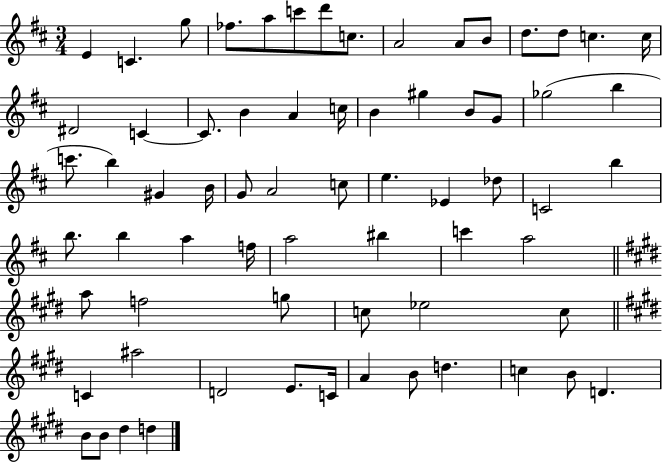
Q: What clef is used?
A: treble